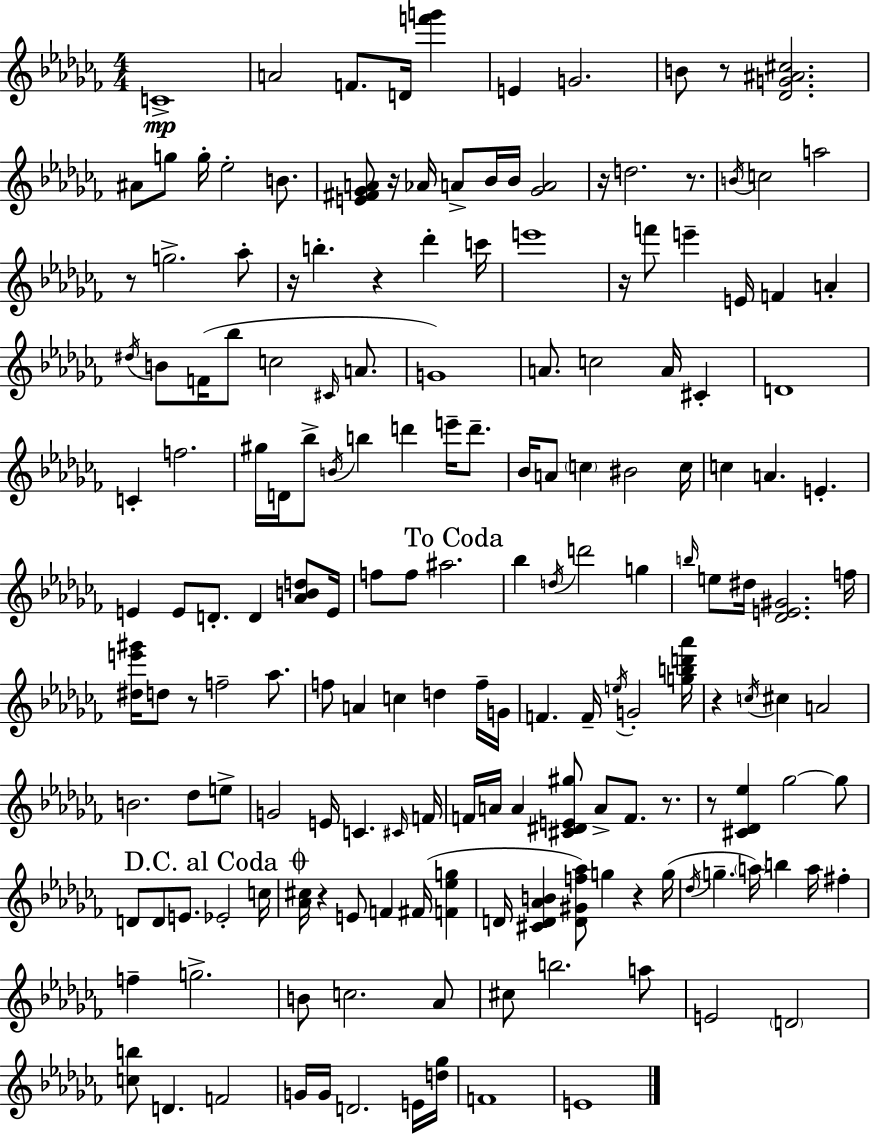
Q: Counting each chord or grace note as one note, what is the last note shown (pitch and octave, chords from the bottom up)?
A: E4